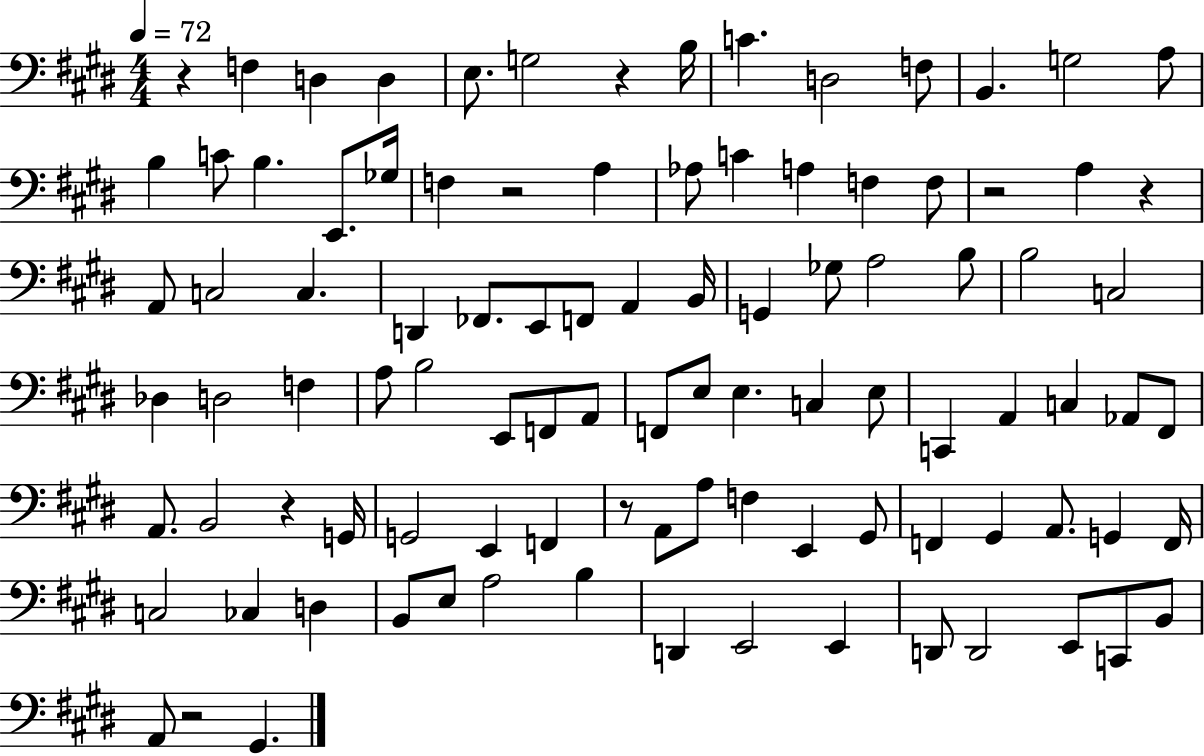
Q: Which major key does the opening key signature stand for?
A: E major